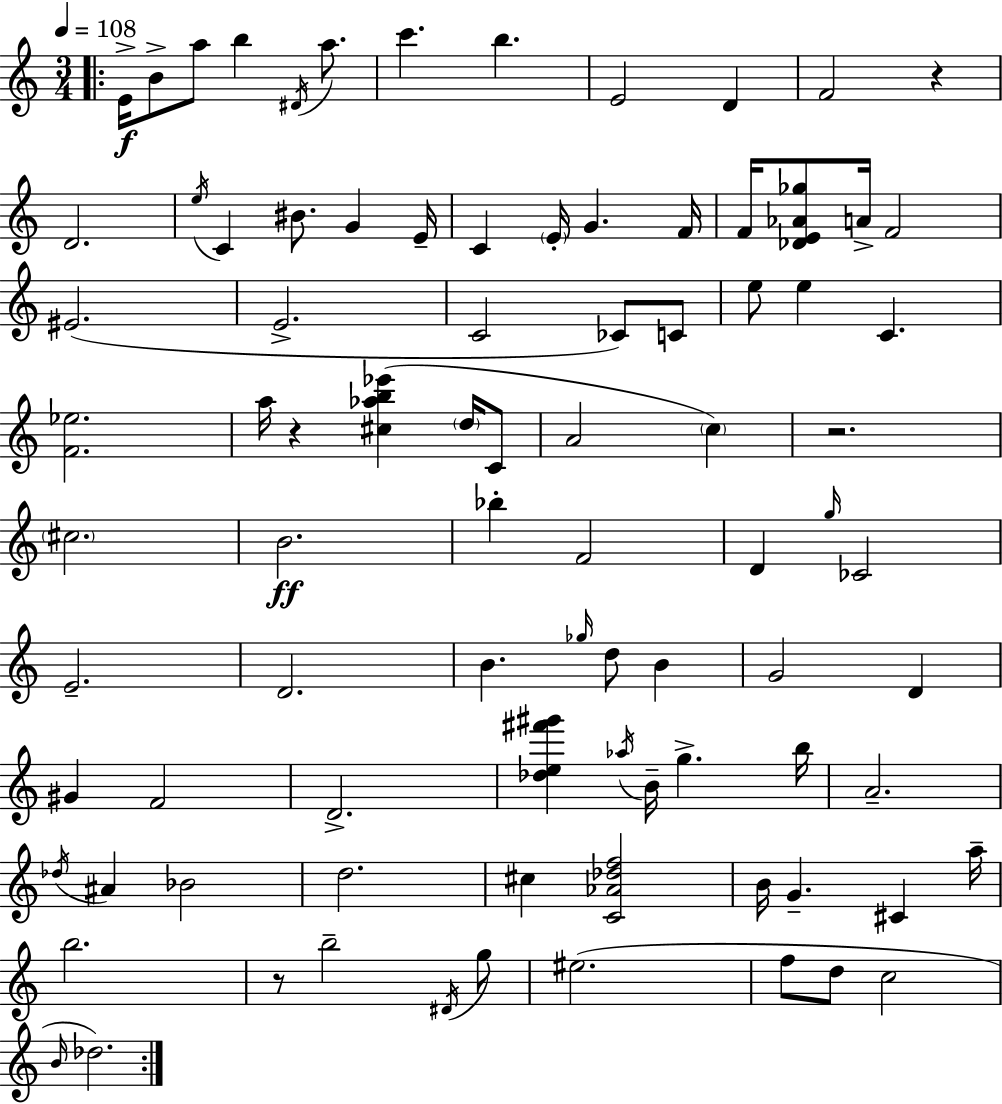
X:1
T:
M:3/4
L:1/8
Q:1/4=108
K:Am
|: !f!!accent!E/2 !accent!B a b2 {/^D/2} a3/2 | c'3 b3 | E4 D2 | F4 z2 |
D6 | {/e/2} C2 ^B3/2 G2 !tenuto!E/2 | C2 .E/2 G3 F/2 | F/2 [_DE_A_g] !accent!=A/2 F4 |
(^E6 | !accent!E6 | C4 _C) =C | e e2 C3 |
[F_e]6 | a/2 z2 ([^c_ab_e']2 d/2 =C | A4 c2) | z6 |
^c6 | !ff!B6 | ._b2 F4 | D2 {g/2} _C4 |
!tenuto!E6 | D6 | B3 {_g/2} d B2 | G4 D2 |
^G2 F4 | !accent!D6 | [_de^f'^g']2 {/_a/2} !tenuto!B/2 !accent!=g3 b/2 | !tenuto!A6 |
{/_d/2} ^A2 _B4 | d6 | ^c2 [=C_A_df]4 | B/2 !tenuto!G3 ^C2 !tenuto!a/2 |
b6 | z !tenuto!b4 {/^D/2} g | (^e6 | f d c4 |
{B/2} _d6) :|